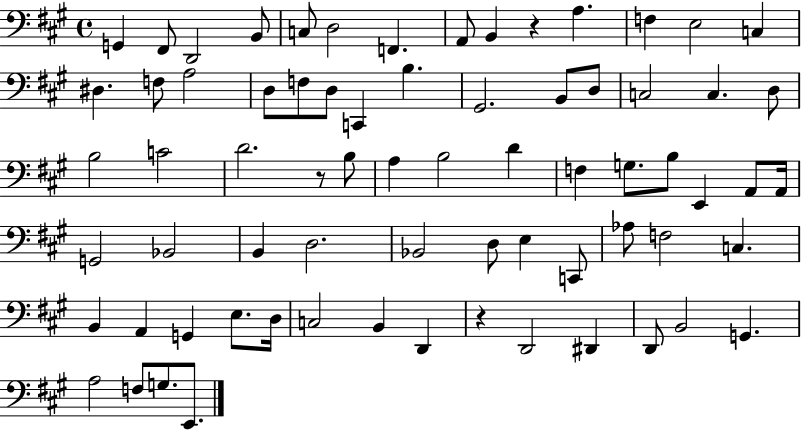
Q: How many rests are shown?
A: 3